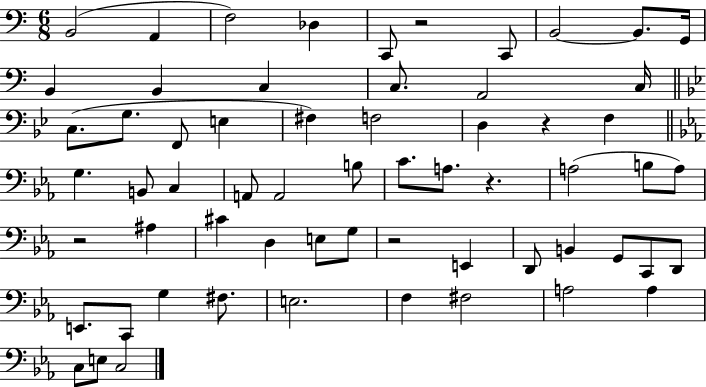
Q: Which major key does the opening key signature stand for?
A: C major